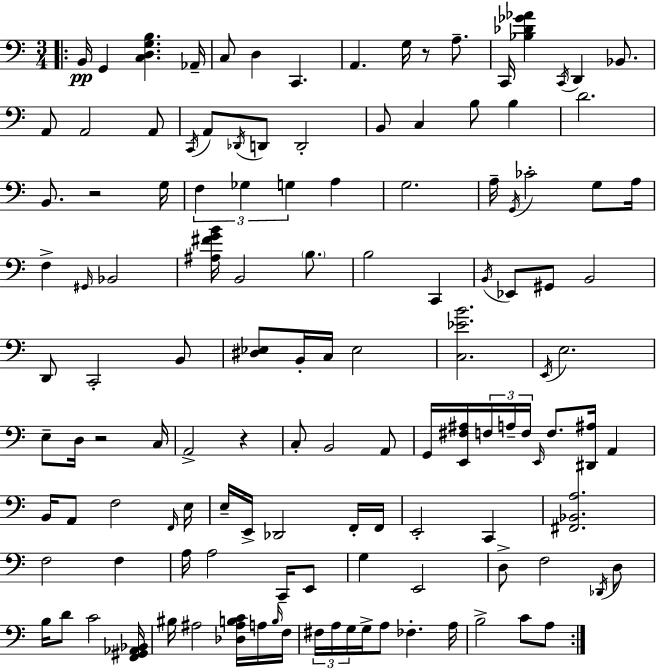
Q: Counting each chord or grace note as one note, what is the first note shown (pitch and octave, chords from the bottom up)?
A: B2